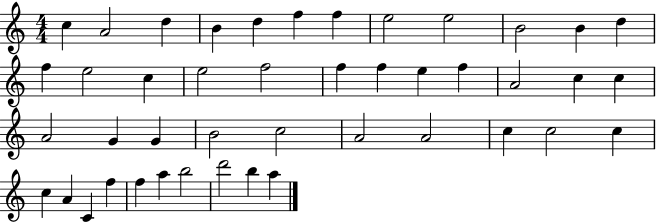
{
  \clef treble
  \numericTimeSignature
  \time 4/4
  \key c \major
  c''4 a'2 d''4 | b'4 d''4 f''4 f''4 | e''2 e''2 | b'2 b'4 d''4 | \break f''4 e''2 c''4 | e''2 f''2 | f''4 f''4 e''4 f''4 | a'2 c''4 c''4 | \break a'2 g'4 g'4 | b'2 c''2 | a'2 a'2 | c''4 c''2 c''4 | \break c''4 a'4 c'4 f''4 | f''4 a''4 b''2 | d'''2 b''4 a''4 | \bar "|."
}